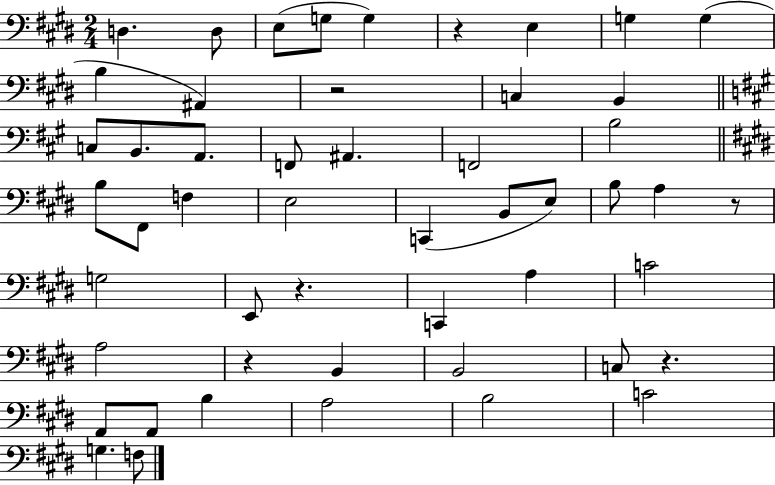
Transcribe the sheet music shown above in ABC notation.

X:1
T:
M:2/4
L:1/8
K:E clef=bass
=D,3 =D, | (E, =G, =G,2) | z2 E,2 | =G,2 (=G,2 |
B,2 ^A,,2) | z4 | =C,2 B,,2 ||
K:A clef=bass
=C, B,,3/2 A,,3/2 | =F,, ^A,,3 | =F,,4 | B,4 ||
K:E clef=bass
B, F,, =F,2 | E,4 | (=C,,2 B,, E,) | B, A,2 z |
=G,4 | E,, z3 | =C,,2 A,2 | =C4 |
A,4 | z2 B,,2 | B,,4 | =C, z3 |
A,, A,, B,2 | A,4 | B,4 | =C4 |
=G,3 =F, |]